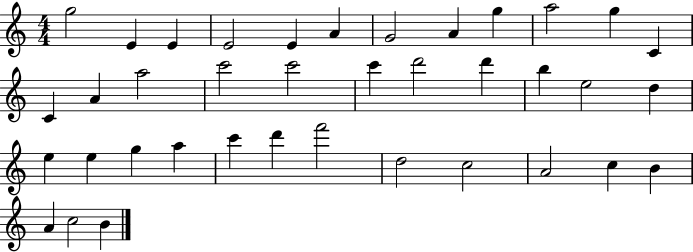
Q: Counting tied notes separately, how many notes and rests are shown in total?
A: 38